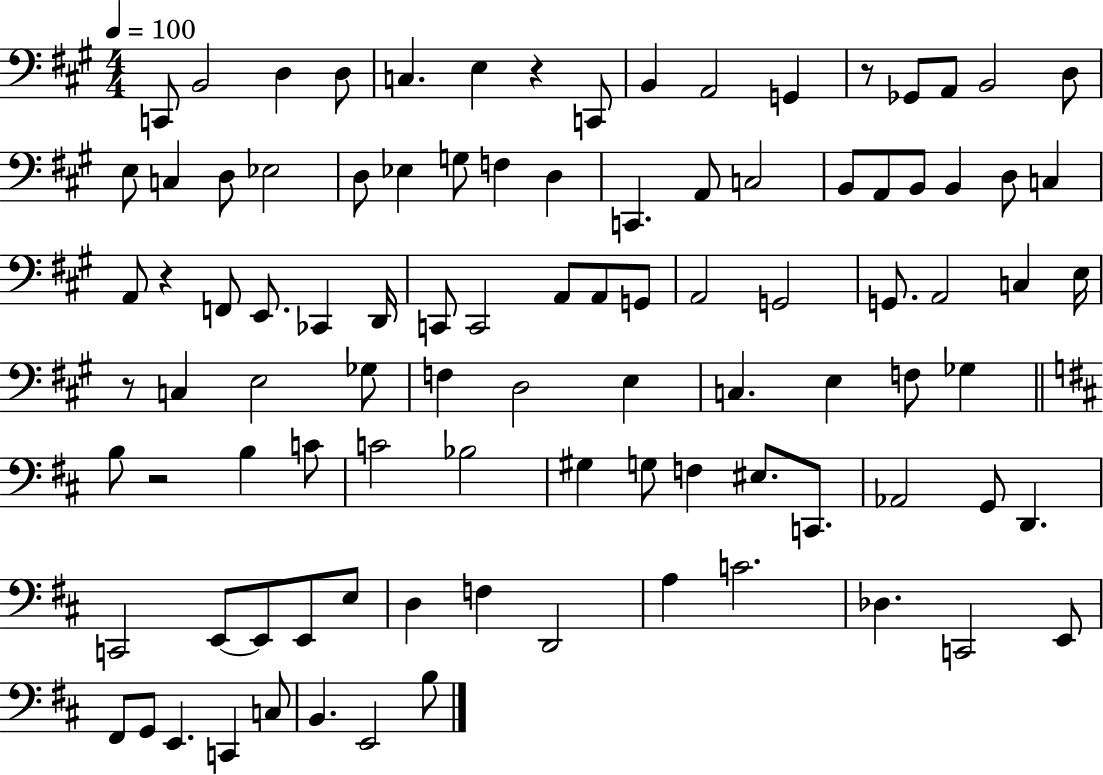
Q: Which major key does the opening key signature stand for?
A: A major